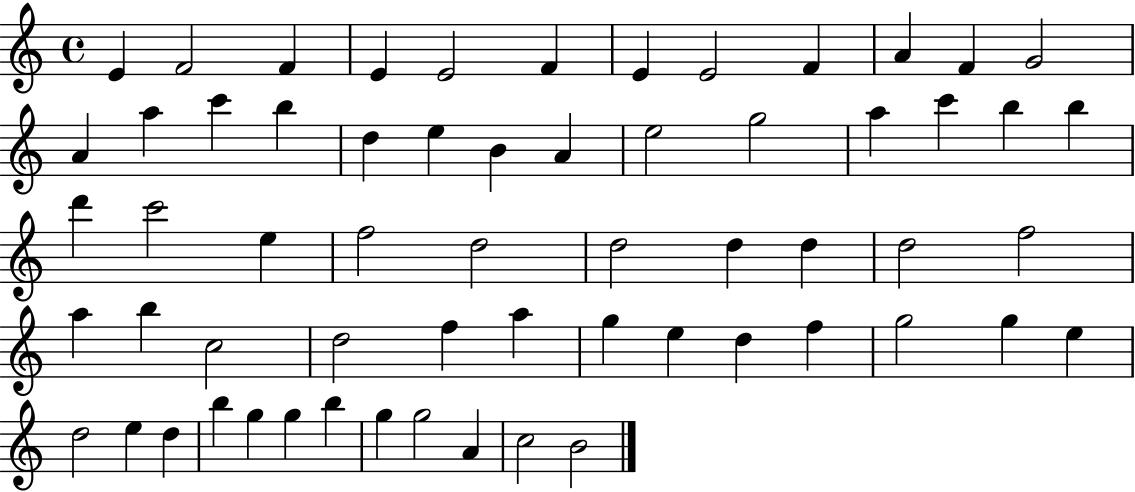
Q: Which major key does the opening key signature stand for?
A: C major